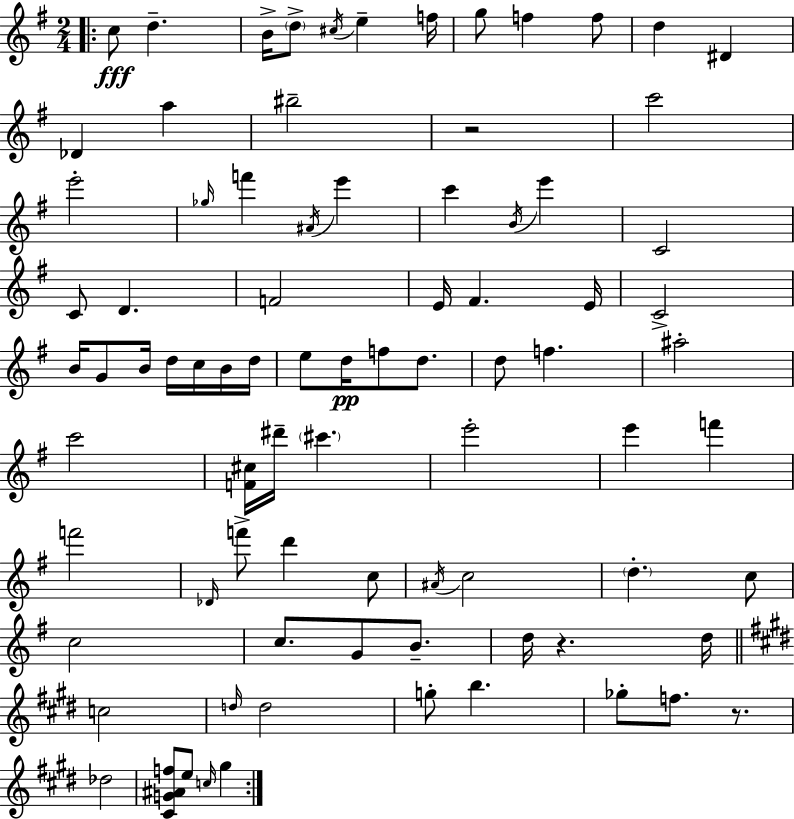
{
  \clef treble
  \numericTimeSignature
  \time 2/4
  \key e \minor
  \repeat volta 2 { \bar ".|:" c''8\fff d''4.-- | b'16-> \parenthesize d''8-> \acciaccatura { cis''16 } e''4-- f''16 | g''8 f''4 f''8 | d''4 dis'4 | \break des'4 a''4 | bis''2-- | r2 | c'''2 | \break e'''2-. | \grace { ges''16 } f'''4 \acciaccatura { ais'16 } e'''4 | c'''4 \acciaccatura { b'16 } e'''4 | c'2 | \break c'8 d'4. | f'2 | e'16 fis'4. e'16 | c'2-> | \break b'16 g'8 b'16 d''16 c''16 b'16 d''16 | e''8 d''16\pp f''8 d''8. | d''8 f''4. | ais''2-. | \break c'''2 | <f' cis''>16 dis'''16-- \parenthesize cis'''4. | e'''2-. | e'''4 f'''4 | \break f'''2 | \grace { des'16 } f'''8-> d'''4 c''8 | \acciaccatura { ais'16 } c''2 | \parenthesize d''4.-. c''8 | \break c''2 | c''8. g'8 b'8.-- | d''16 r4. d''16 | \bar "||" \break \key e \major c''2 | \grace { d''16 } d''2 | g''8-. b''4. | ges''8-. f''8. r8. | \break des''2 | <cis' g' ais' f''>8 e''8 \grace { c''16 } gis''4 | }
}